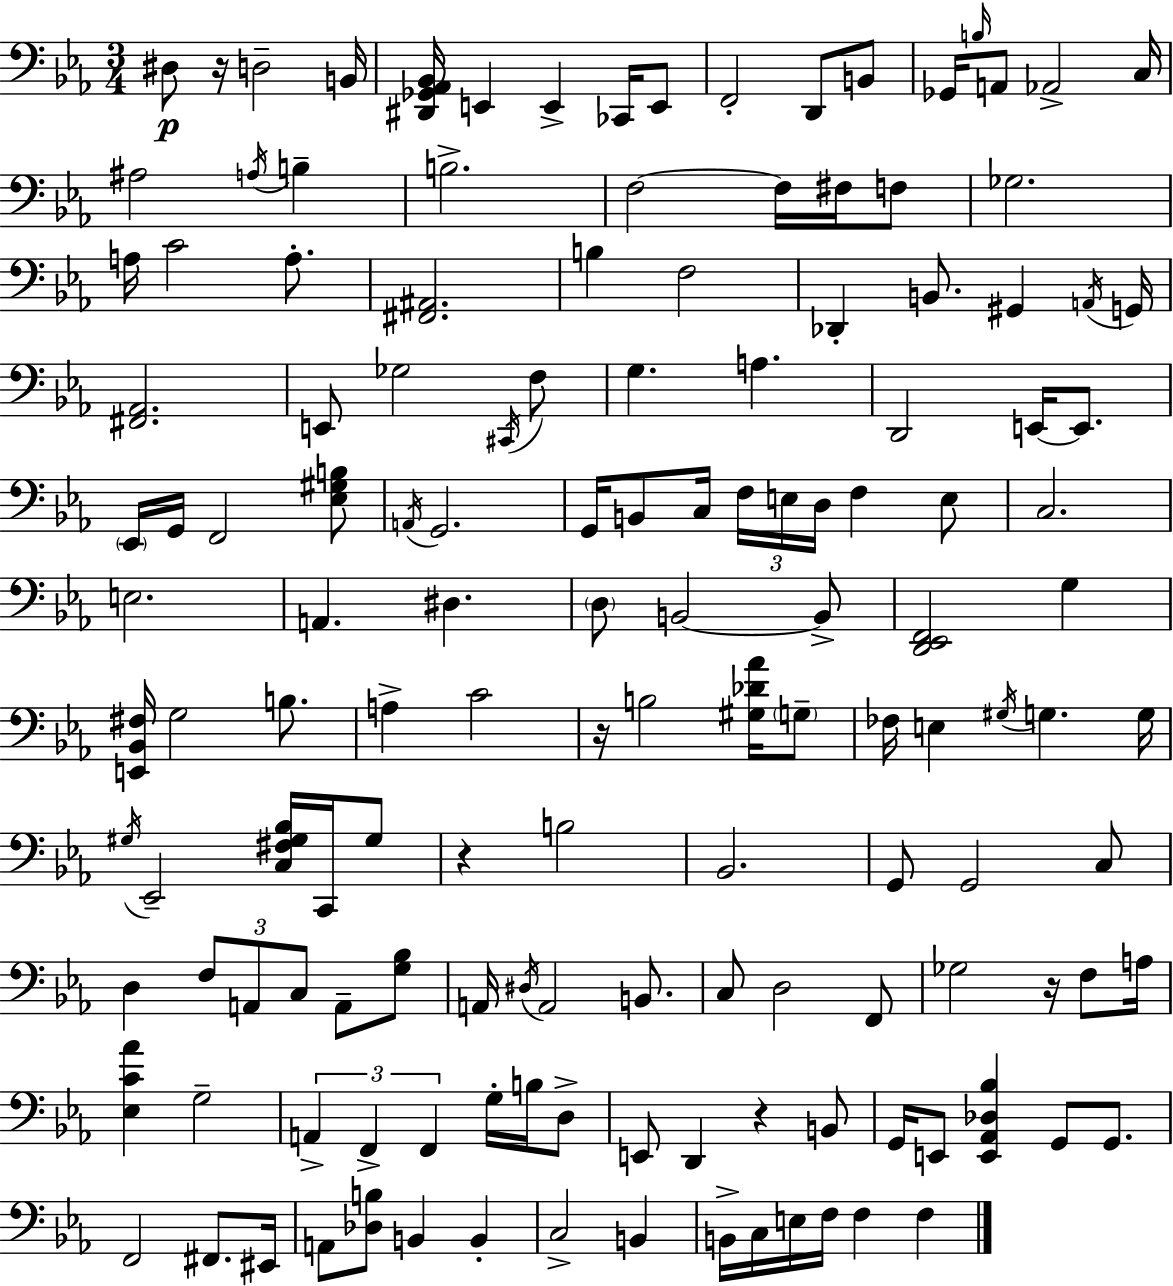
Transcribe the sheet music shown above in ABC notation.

X:1
T:
M:3/4
L:1/8
K:Eb clef=bass
!p!^D, z/2 !tenuto!=D,4 =B,,/2 | [^D,,_G,,A,,B,,]/2 =E,,2 !accent!=E,,2 _C,,/2 =E,, | .F,,4 D,, =B,, | _G,,/2 {=B,/2} =A,, !accent!_A,,4 C,/2 |
^A,4 {/=A,/2} !tenuto!=B,2 | !accent!=B,6 | F,4- F,/2 ^F,/2 =F, | _G,6 |
=A,/2 C4 .=A,3/2 | [^F,,^A,,]6 | =B,2 F,4 | ._D,,2 =B,,3/2 ^G,,2 {/=A,,/2} =G,,/2 |
[^F,,A,,]6 | =E,, _G,4 {/^C,,/2} F, | G,3 =A,3 | D,,4 =E,,/2- =E,,3/2 |
E,,/2 G,,/2 F,,4 [E,^G,=B,] | {/=A,,/2} G,,6 | G,,/2 =B,, C,/2 (3F,/2 =E,/2 D,/2 F,2 =E, | C,6 |
=E,6 | =A,,3 ^D,3 | D, =B,,4- !accent!=B,, | [D,,E,,F,,]4 G,2 |
[=E,,B,,^F,]/2 G,4 =B,3/2 | !accent!=A,2 C4 | z/2 =B,4 [^G,_DA]/2 !tenuto!=G, | _F,/2 =E,2 {/^G,/2} =G,3 =G,/2 |
{/^G,/2} !tenuto!E,,4 [C,^F,^G,B,]/2 C,,/2 ^G, | z2 =B,4 | B,,6 | G,, G,,4 C, |
D,2 (3F, =A,, C, !tenuto!=A,, [G,B,] | =A,,/2 {/^D,/2} =A,,4 =B,,3/2 | C, D,4 F,, | _G,4 z/2 F, =A,/2 |
[E,CA]2 !tenuto!G,4 | (3!accent!=A,,2 !accent!F,,2 F,,2 .G,/2 =B,/2 !accent!D, | =E,, D,,2 z2 =B,, | G,,/2 =E,, [=E,,A,,_D,B,]2 G,, G,,3/2 |
F,,4 ^F,,3/2 ^E,,/2 | =A,, [_D,=B,] =B,,2 .=B,,2 | !accent!C,4 =B,,2 | !accent!=B,,/2 C,/2 =E,/2 F,/2 F,2 F,2 |]